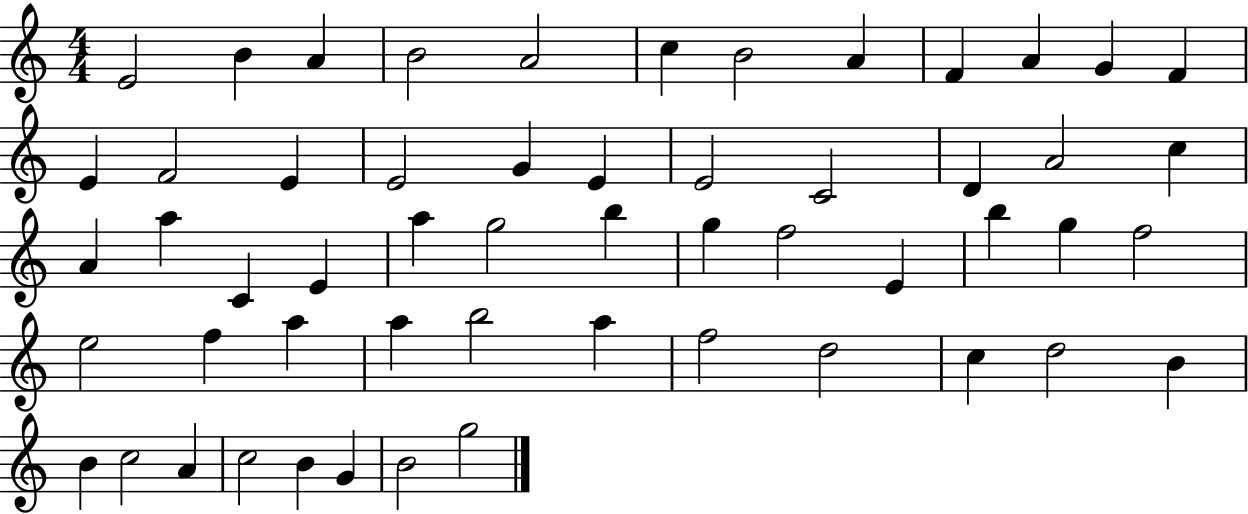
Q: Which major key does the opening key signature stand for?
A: C major